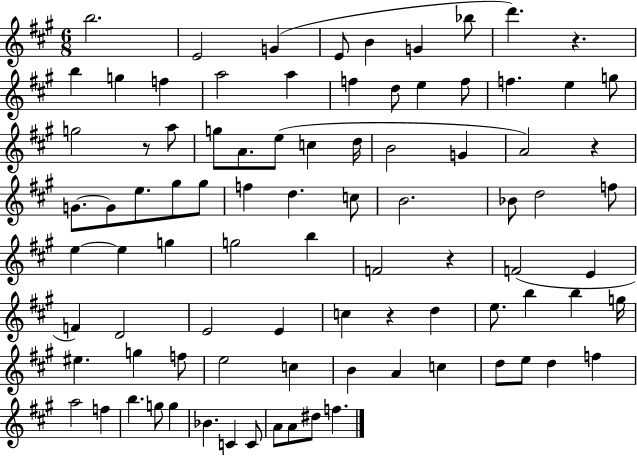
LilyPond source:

{
  \clef treble
  \numericTimeSignature
  \time 6/8
  \key a \major
  b''2. | e'2 g'4( | e'8 b'4 g'4 bes''8 | d'''4.) r4. | \break b''4 g''4 f''4 | a''2 a''4 | f''4 d''8 e''4 f''8 | f''4. e''4 g''8 | \break g''2 r8 a''8 | g''8 a'8. e''8( c''4 d''16 | b'2 g'4 | a'2) r4 | \break g'8.~ g'8 e''8. gis''8 gis''8 | f''4 d''4. c''8 | b'2. | bes'8 d''2 f''8 | \break e''4~ e''4 g''4 | g''2 b''4 | f'2 r4 | f'2( e'4 | \break f'4) d'2 | e'2 e'4 | c''4 r4 d''4 | e''8. b''4 b''4 g''16 | \break eis''4. g''4 f''8 | e''2 c''4 | b'4 a'4 c''4 | d''8 e''8 d''4 f''4 | \break a''2 f''4 | b''4. g''8 g''4 | bes'4. c'4 c'8 | a'8 a'8 dis''8 f''4. | \break \bar "|."
}